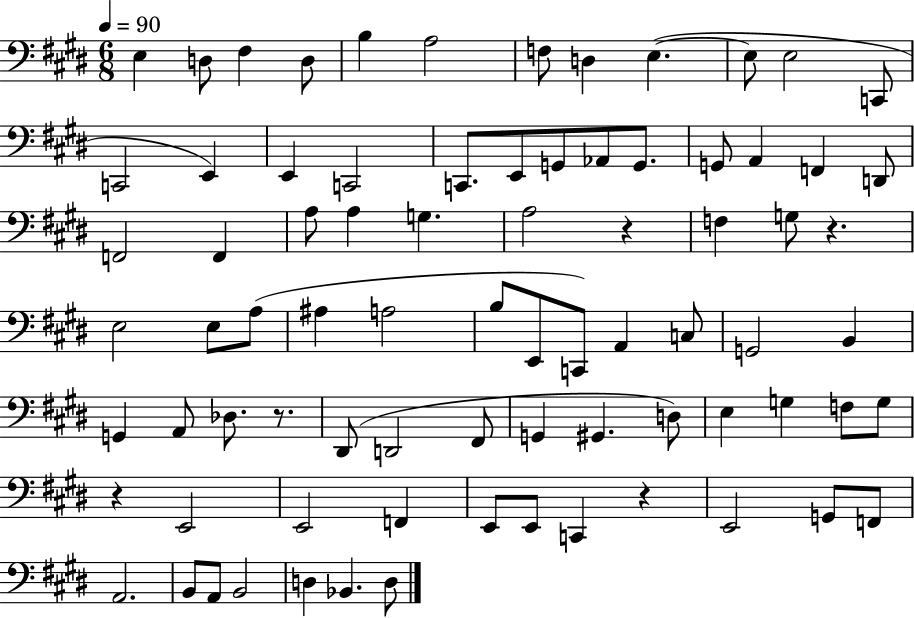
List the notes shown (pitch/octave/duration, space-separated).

E3/q D3/e F#3/q D3/e B3/q A3/h F3/e D3/q E3/q. E3/e E3/h C2/e C2/h E2/q E2/q C2/h C2/e. E2/e G2/e Ab2/e G2/e. G2/e A2/q F2/q D2/e F2/h F2/q A3/e A3/q G3/q. A3/h R/q F3/q G3/e R/q. E3/h E3/e A3/e A#3/q A3/h B3/e E2/e C2/e A2/q C3/e G2/h B2/q G2/q A2/e Db3/e. R/e. D#2/e D2/h F#2/e G2/q G#2/q. D3/e E3/q G3/q F3/e G3/e R/q E2/h E2/h F2/q E2/e E2/e C2/q R/q E2/h G2/e F2/e A2/h. B2/e A2/e B2/h D3/q Bb2/q. D3/e